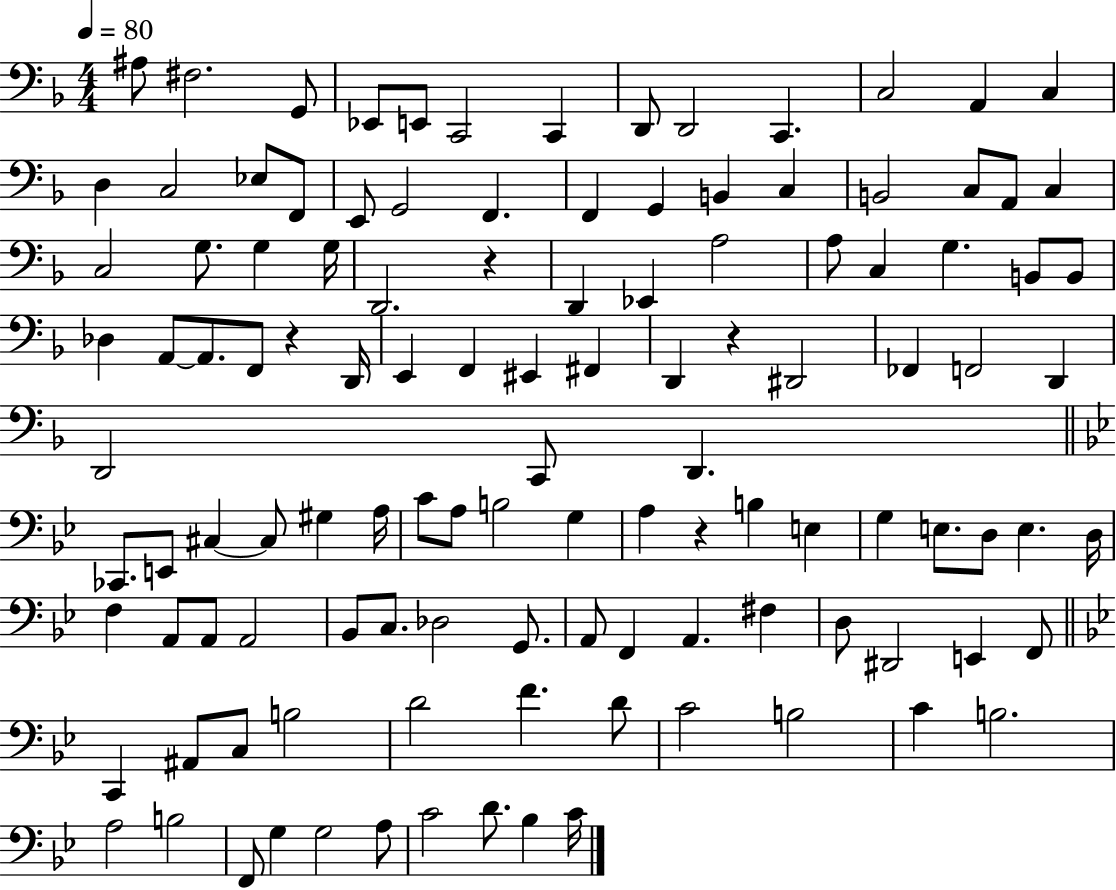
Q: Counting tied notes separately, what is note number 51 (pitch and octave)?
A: D2